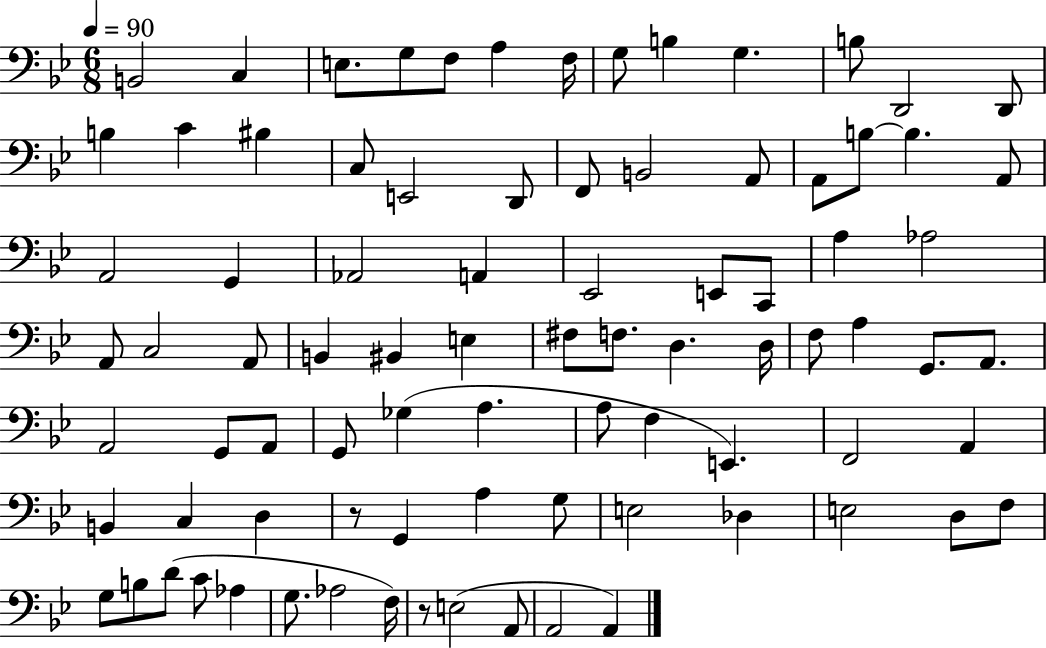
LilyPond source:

{
  \clef bass
  \numericTimeSignature
  \time 6/8
  \key bes \major
  \tempo 4 = 90
  b,2 c4 | e8. g8 f8 a4 f16 | g8 b4 g4. | b8 d,2 d,8 | \break b4 c'4 bis4 | c8 e,2 d,8 | f,8 b,2 a,8 | a,8 b8~ b4. a,8 | \break a,2 g,4 | aes,2 a,4 | ees,2 e,8 c,8 | a4 aes2 | \break a,8 c2 a,8 | b,4 bis,4 e4 | fis8 f8. d4. d16 | f8 a4 g,8. a,8. | \break a,2 g,8 a,8 | g,8 ges4( a4. | a8 f4 e,4.) | f,2 a,4 | \break b,4 c4 d4 | r8 g,4 a4 g8 | e2 des4 | e2 d8 f8 | \break g8 b8 d'8( c'8 aes4 | g8. aes2 f16) | r8 e2( a,8 | a,2 a,4) | \break \bar "|."
}